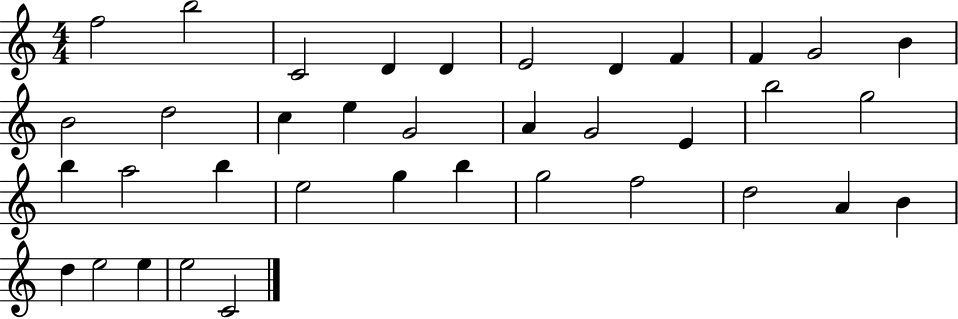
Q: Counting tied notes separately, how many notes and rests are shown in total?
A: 37